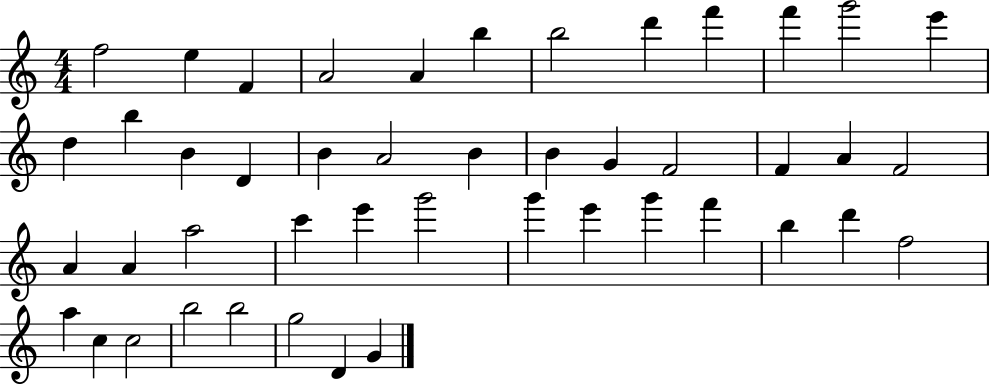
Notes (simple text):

F5/h E5/q F4/q A4/h A4/q B5/q B5/h D6/q F6/q F6/q G6/h E6/q D5/q B5/q B4/q D4/q B4/q A4/h B4/q B4/q G4/q F4/h F4/q A4/q F4/h A4/q A4/q A5/h C6/q E6/q G6/h G6/q E6/q G6/q F6/q B5/q D6/q F5/h A5/q C5/q C5/h B5/h B5/h G5/h D4/q G4/q